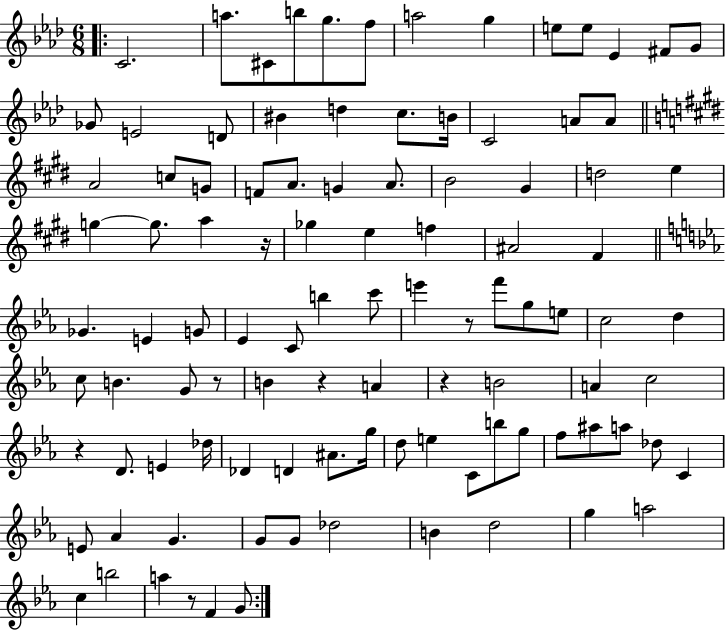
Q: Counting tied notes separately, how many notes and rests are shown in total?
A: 102